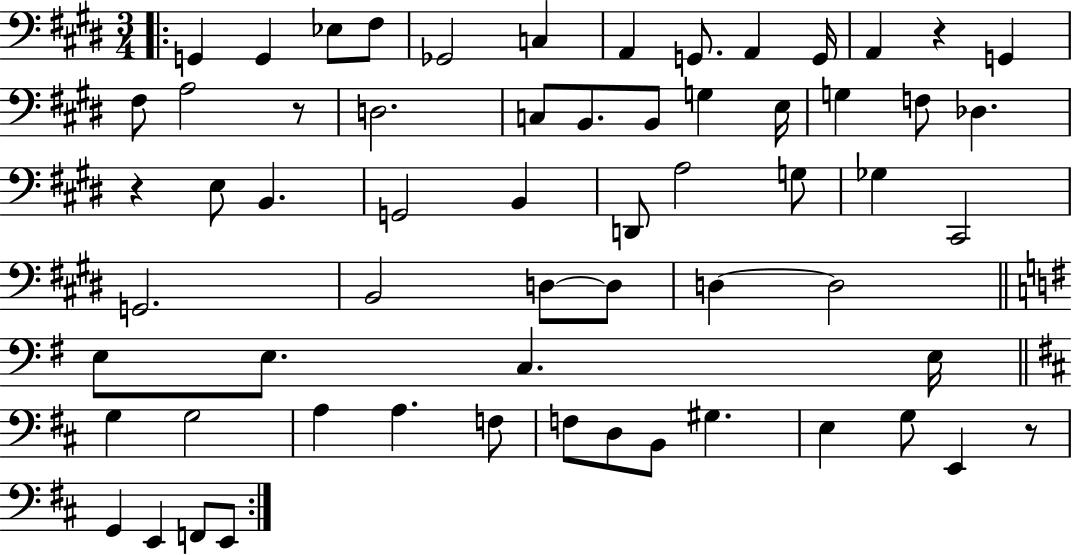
{
  \clef bass
  \numericTimeSignature
  \time 3/4
  \key e \major
  \repeat volta 2 { \bar ".|:" g,4 g,4 ees8 fis8 | ges,2 c4 | a,4 g,8. a,4 g,16 | a,4 r4 g,4 | \break fis8 a2 r8 | d2. | c8 b,8. b,8 g4 e16 | g4 f8 des4. | \break r4 e8 b,4. | g,2 b,4 | d,8 a2 g8 | ges4 cis,2 | \break g,2. | b,2 d8~ d8 | d4~ d2 | \bar "||" \break \key g \major e8 e8. c4. e16 | \bar "||" \break \key b \minor g4 g2 | a4 a4. f8 | f8 d8 b,8 gis4. | e4 g8 e,4 r8 | \break g,4 e,4 f,8 e,8 | }
}